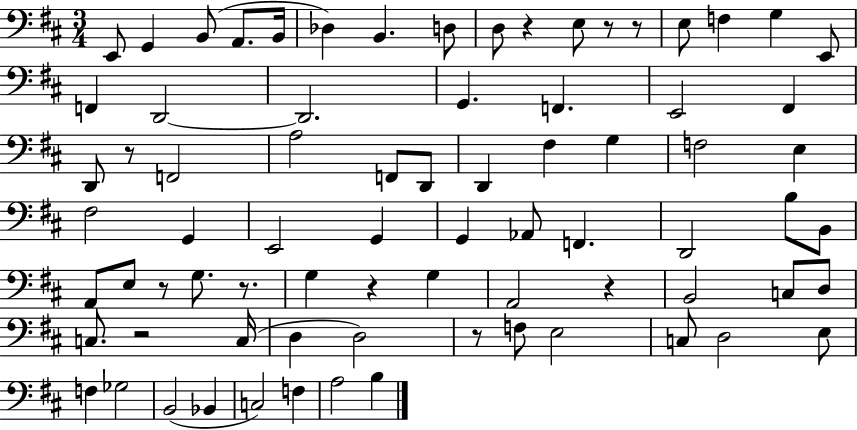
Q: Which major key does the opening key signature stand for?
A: D major